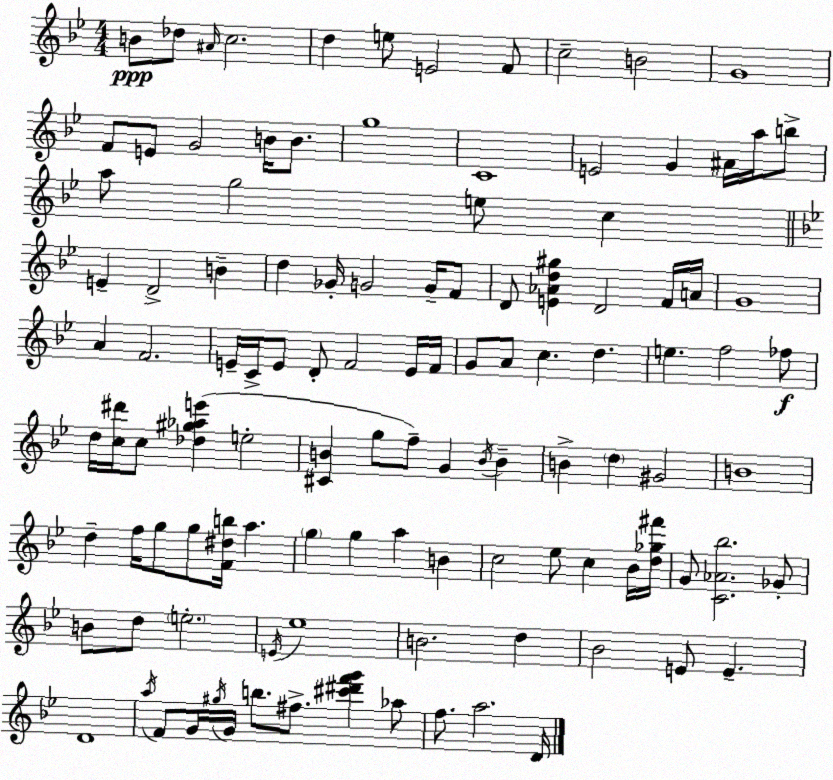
X:1
T:
M:4/4
L:1/8
K:Gm
!ppp!=B _d {^A/2} c6 | d2 =e =E4 F | !tenuto!c4 =B4 | G8 |
F =E G4 =B/2 =B3/2 | g8 | C8 | =E4 G2 ^A/2 =a/2 !accent!=b |
a g4 =e c2 ||
K:Gm
!tenuto!=E2 !accent!D4 !tenuto!=B2 | d2 ._G/2 =G4 !tenuto!=G/2 F | D [=E_Ad^g]2 D4 F/2 =A/2 | G8 |
A2 F6 | !tenuto!=E/2 !accent!C/2 =E .D F4 =E/2 F/2 | G A c3 d3 | =e3 f4 !f!_f |
d/2 [c^d']/2 c ([_d^g_a=e']2 .=e4 | [^C=B]2 g !tenuto!f) G2 {/=B/2} !tenuto!=B2 | !accent!=B2 d2 ^G4 | =B8 |
!tenuto!d2 f/2 g g [F^d=b]/2 a3 | g2 g2 a2 =B2 | c4 e c2 B/2 [d_g^f']/2 | G [C_Ab]6 ._G |
=B d .=e6 | {/=E/2} _e8 | =B6 d2 | B4 =E !tenuto!=E3 |
D8 | {/a/2} F G/2 {/^g/2} =G/2 =b3/2 !accent!^f3/2 [^c'^d'=f'=g']2 _a | f3/2 a6 D/2 |]